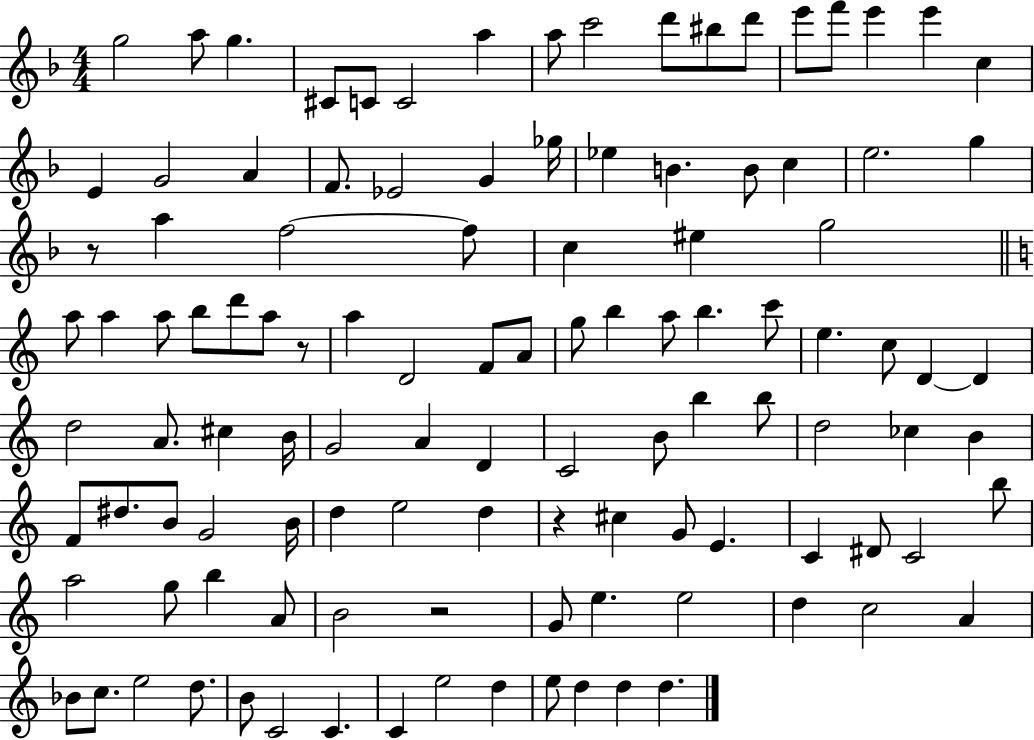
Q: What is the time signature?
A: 4/4